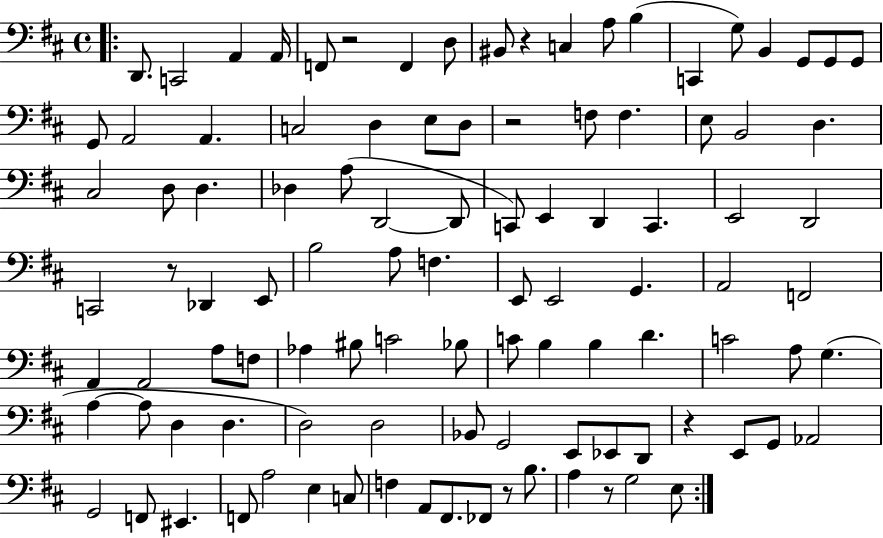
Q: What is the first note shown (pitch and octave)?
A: D2